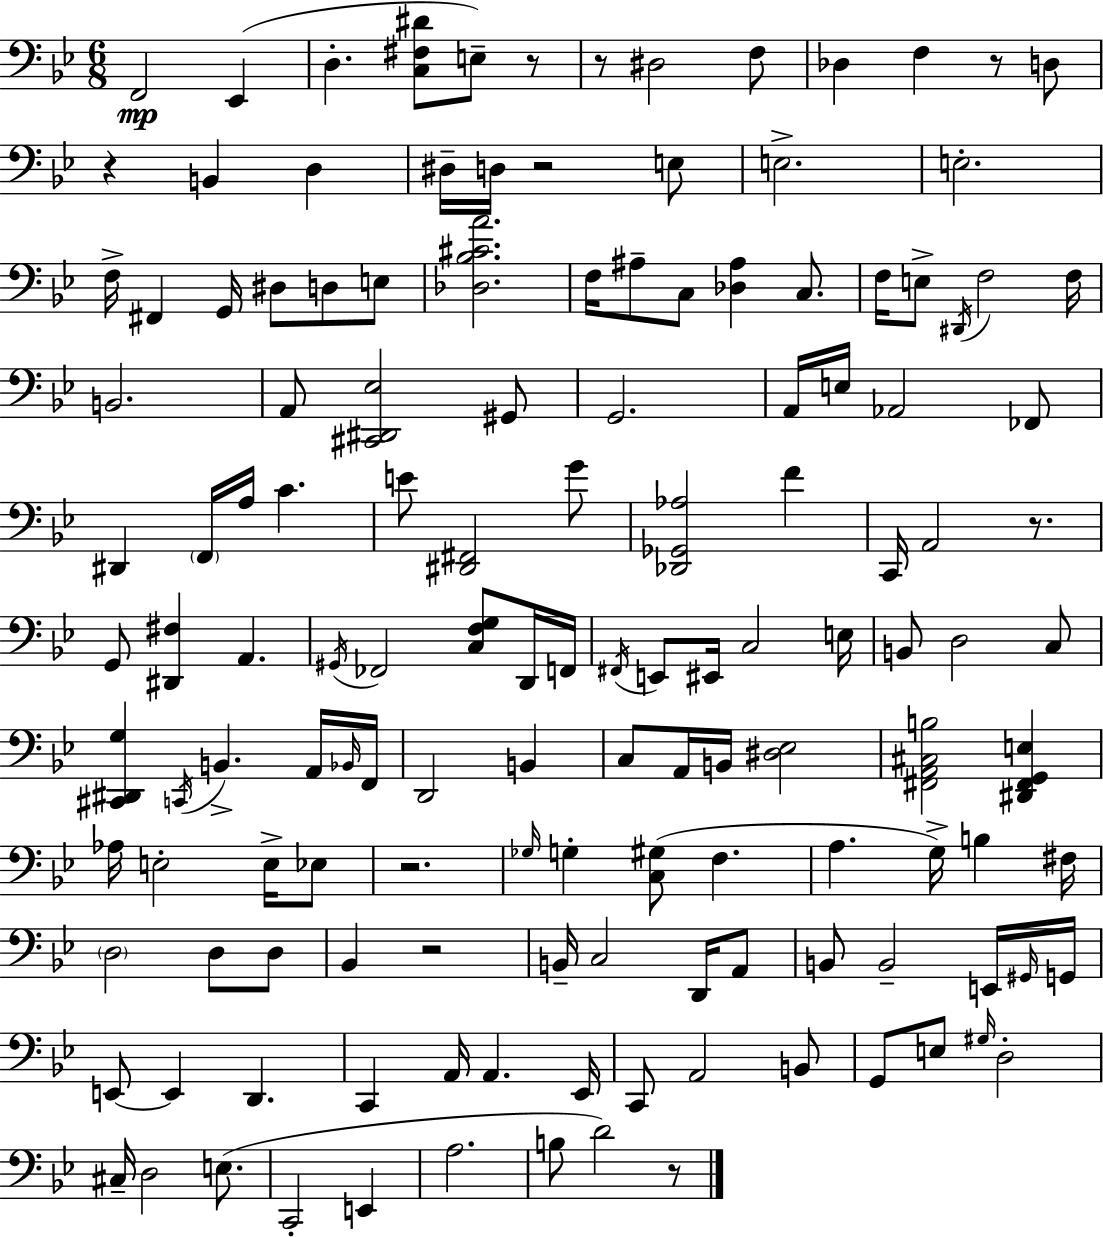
{
  \clef bass
  \numericTimeSignature
  \time 6/8
  \key g \minor
  f,2\mp ees,4( | d4.-. <c fis dis'>8 e8--) r8 | r8 dis2 f8 | des4 f4 r8 d8 | \break r4 b,4 d4 | dis16-- d16 r2 e8 | e2.-> | e2.-. | \break f16-> fis,4 g,16 dis8 d8 e8 | <des bes cis' a'>2. | f16 ais8-- c8 <des ais>4 c8. | f16 e8-> \acciaccatura { dis,16 } f2 f16 | \break b,2. | a,8 <cis, dis, ees>2 gis,8 | g,2. | a,16 e16 aes,2 fes,8 | \break dis,4 \parenthesize f,16 a16 c'4. | e'8 <dis, fis,>2 g'8 | <des, ges, aes>2 f'4 | c,16 a,2 r8. | \break g,8 <dis, fis>4 a,4. | \acciaccatura { gis,16 } fes,2 <c f g>8 d,16 f,16 | \acciaccatura { fis,16 } e,8 eis,16 c2 e16 | b,8 d2 c8 | \break <cis, dis, g>4 \acciaccatura { c,16 } b,4.-> a,16 \grace { bes,16 } f,16 | d,2 b,4 | c8 a,16 b,16 <dis ees>2 | <fis, a, cis b>2 <dis, fis, g, e>4 | \break aes16 e2-. e16-> ees8 | r2. | \grace { ges16 } g4-. <c gis>8( f4. | a4. g16->) b4 fis16 | \break \parenthesize d2 d8 d8 | bes,4 r2 | b,16-- c2 d,16 a,8 | b,8 b,2-- e,16 \grace { gis,16 } g,16 | \break e,8~ e,4 d,4. | c,4 a,16 a,4. ees,16 | c,8 a,2 b,8 | g,8 e8 \grace { gis16 } d2-. | \break cis16-- d2 e8.( | c,2-. e,4 | a2. | b8 d'2) r8 | \break \bar "|."
}